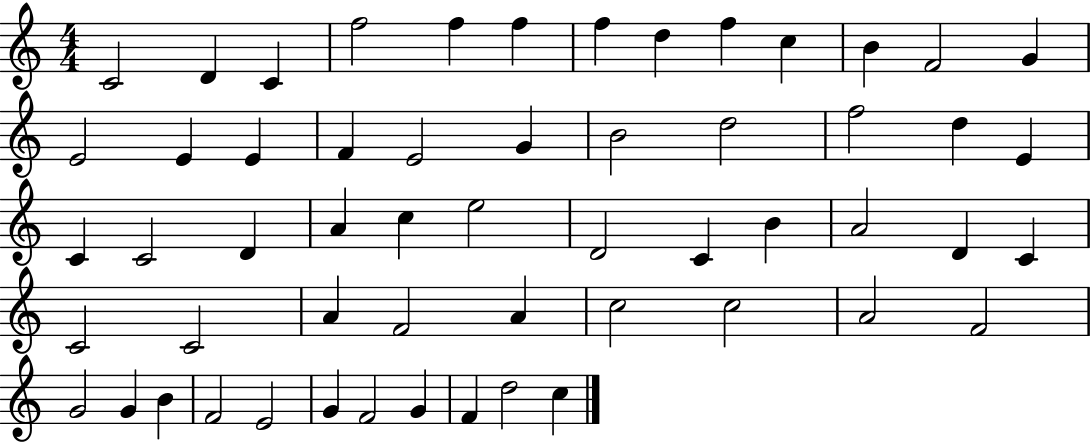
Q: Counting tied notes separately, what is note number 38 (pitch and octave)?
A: C4